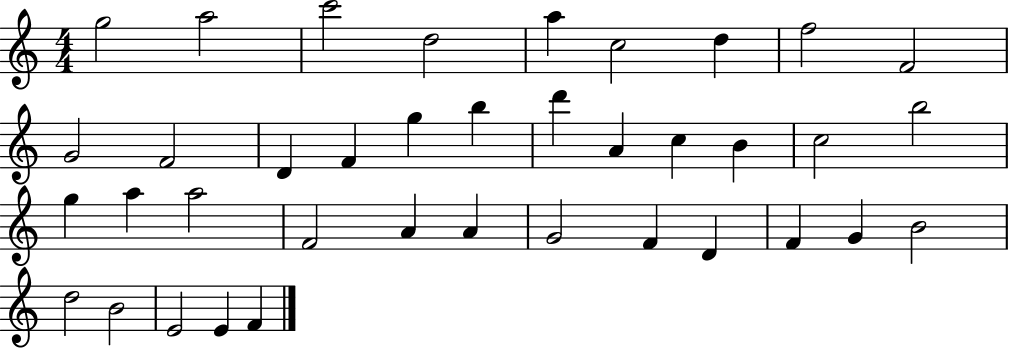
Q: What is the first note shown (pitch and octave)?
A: G5